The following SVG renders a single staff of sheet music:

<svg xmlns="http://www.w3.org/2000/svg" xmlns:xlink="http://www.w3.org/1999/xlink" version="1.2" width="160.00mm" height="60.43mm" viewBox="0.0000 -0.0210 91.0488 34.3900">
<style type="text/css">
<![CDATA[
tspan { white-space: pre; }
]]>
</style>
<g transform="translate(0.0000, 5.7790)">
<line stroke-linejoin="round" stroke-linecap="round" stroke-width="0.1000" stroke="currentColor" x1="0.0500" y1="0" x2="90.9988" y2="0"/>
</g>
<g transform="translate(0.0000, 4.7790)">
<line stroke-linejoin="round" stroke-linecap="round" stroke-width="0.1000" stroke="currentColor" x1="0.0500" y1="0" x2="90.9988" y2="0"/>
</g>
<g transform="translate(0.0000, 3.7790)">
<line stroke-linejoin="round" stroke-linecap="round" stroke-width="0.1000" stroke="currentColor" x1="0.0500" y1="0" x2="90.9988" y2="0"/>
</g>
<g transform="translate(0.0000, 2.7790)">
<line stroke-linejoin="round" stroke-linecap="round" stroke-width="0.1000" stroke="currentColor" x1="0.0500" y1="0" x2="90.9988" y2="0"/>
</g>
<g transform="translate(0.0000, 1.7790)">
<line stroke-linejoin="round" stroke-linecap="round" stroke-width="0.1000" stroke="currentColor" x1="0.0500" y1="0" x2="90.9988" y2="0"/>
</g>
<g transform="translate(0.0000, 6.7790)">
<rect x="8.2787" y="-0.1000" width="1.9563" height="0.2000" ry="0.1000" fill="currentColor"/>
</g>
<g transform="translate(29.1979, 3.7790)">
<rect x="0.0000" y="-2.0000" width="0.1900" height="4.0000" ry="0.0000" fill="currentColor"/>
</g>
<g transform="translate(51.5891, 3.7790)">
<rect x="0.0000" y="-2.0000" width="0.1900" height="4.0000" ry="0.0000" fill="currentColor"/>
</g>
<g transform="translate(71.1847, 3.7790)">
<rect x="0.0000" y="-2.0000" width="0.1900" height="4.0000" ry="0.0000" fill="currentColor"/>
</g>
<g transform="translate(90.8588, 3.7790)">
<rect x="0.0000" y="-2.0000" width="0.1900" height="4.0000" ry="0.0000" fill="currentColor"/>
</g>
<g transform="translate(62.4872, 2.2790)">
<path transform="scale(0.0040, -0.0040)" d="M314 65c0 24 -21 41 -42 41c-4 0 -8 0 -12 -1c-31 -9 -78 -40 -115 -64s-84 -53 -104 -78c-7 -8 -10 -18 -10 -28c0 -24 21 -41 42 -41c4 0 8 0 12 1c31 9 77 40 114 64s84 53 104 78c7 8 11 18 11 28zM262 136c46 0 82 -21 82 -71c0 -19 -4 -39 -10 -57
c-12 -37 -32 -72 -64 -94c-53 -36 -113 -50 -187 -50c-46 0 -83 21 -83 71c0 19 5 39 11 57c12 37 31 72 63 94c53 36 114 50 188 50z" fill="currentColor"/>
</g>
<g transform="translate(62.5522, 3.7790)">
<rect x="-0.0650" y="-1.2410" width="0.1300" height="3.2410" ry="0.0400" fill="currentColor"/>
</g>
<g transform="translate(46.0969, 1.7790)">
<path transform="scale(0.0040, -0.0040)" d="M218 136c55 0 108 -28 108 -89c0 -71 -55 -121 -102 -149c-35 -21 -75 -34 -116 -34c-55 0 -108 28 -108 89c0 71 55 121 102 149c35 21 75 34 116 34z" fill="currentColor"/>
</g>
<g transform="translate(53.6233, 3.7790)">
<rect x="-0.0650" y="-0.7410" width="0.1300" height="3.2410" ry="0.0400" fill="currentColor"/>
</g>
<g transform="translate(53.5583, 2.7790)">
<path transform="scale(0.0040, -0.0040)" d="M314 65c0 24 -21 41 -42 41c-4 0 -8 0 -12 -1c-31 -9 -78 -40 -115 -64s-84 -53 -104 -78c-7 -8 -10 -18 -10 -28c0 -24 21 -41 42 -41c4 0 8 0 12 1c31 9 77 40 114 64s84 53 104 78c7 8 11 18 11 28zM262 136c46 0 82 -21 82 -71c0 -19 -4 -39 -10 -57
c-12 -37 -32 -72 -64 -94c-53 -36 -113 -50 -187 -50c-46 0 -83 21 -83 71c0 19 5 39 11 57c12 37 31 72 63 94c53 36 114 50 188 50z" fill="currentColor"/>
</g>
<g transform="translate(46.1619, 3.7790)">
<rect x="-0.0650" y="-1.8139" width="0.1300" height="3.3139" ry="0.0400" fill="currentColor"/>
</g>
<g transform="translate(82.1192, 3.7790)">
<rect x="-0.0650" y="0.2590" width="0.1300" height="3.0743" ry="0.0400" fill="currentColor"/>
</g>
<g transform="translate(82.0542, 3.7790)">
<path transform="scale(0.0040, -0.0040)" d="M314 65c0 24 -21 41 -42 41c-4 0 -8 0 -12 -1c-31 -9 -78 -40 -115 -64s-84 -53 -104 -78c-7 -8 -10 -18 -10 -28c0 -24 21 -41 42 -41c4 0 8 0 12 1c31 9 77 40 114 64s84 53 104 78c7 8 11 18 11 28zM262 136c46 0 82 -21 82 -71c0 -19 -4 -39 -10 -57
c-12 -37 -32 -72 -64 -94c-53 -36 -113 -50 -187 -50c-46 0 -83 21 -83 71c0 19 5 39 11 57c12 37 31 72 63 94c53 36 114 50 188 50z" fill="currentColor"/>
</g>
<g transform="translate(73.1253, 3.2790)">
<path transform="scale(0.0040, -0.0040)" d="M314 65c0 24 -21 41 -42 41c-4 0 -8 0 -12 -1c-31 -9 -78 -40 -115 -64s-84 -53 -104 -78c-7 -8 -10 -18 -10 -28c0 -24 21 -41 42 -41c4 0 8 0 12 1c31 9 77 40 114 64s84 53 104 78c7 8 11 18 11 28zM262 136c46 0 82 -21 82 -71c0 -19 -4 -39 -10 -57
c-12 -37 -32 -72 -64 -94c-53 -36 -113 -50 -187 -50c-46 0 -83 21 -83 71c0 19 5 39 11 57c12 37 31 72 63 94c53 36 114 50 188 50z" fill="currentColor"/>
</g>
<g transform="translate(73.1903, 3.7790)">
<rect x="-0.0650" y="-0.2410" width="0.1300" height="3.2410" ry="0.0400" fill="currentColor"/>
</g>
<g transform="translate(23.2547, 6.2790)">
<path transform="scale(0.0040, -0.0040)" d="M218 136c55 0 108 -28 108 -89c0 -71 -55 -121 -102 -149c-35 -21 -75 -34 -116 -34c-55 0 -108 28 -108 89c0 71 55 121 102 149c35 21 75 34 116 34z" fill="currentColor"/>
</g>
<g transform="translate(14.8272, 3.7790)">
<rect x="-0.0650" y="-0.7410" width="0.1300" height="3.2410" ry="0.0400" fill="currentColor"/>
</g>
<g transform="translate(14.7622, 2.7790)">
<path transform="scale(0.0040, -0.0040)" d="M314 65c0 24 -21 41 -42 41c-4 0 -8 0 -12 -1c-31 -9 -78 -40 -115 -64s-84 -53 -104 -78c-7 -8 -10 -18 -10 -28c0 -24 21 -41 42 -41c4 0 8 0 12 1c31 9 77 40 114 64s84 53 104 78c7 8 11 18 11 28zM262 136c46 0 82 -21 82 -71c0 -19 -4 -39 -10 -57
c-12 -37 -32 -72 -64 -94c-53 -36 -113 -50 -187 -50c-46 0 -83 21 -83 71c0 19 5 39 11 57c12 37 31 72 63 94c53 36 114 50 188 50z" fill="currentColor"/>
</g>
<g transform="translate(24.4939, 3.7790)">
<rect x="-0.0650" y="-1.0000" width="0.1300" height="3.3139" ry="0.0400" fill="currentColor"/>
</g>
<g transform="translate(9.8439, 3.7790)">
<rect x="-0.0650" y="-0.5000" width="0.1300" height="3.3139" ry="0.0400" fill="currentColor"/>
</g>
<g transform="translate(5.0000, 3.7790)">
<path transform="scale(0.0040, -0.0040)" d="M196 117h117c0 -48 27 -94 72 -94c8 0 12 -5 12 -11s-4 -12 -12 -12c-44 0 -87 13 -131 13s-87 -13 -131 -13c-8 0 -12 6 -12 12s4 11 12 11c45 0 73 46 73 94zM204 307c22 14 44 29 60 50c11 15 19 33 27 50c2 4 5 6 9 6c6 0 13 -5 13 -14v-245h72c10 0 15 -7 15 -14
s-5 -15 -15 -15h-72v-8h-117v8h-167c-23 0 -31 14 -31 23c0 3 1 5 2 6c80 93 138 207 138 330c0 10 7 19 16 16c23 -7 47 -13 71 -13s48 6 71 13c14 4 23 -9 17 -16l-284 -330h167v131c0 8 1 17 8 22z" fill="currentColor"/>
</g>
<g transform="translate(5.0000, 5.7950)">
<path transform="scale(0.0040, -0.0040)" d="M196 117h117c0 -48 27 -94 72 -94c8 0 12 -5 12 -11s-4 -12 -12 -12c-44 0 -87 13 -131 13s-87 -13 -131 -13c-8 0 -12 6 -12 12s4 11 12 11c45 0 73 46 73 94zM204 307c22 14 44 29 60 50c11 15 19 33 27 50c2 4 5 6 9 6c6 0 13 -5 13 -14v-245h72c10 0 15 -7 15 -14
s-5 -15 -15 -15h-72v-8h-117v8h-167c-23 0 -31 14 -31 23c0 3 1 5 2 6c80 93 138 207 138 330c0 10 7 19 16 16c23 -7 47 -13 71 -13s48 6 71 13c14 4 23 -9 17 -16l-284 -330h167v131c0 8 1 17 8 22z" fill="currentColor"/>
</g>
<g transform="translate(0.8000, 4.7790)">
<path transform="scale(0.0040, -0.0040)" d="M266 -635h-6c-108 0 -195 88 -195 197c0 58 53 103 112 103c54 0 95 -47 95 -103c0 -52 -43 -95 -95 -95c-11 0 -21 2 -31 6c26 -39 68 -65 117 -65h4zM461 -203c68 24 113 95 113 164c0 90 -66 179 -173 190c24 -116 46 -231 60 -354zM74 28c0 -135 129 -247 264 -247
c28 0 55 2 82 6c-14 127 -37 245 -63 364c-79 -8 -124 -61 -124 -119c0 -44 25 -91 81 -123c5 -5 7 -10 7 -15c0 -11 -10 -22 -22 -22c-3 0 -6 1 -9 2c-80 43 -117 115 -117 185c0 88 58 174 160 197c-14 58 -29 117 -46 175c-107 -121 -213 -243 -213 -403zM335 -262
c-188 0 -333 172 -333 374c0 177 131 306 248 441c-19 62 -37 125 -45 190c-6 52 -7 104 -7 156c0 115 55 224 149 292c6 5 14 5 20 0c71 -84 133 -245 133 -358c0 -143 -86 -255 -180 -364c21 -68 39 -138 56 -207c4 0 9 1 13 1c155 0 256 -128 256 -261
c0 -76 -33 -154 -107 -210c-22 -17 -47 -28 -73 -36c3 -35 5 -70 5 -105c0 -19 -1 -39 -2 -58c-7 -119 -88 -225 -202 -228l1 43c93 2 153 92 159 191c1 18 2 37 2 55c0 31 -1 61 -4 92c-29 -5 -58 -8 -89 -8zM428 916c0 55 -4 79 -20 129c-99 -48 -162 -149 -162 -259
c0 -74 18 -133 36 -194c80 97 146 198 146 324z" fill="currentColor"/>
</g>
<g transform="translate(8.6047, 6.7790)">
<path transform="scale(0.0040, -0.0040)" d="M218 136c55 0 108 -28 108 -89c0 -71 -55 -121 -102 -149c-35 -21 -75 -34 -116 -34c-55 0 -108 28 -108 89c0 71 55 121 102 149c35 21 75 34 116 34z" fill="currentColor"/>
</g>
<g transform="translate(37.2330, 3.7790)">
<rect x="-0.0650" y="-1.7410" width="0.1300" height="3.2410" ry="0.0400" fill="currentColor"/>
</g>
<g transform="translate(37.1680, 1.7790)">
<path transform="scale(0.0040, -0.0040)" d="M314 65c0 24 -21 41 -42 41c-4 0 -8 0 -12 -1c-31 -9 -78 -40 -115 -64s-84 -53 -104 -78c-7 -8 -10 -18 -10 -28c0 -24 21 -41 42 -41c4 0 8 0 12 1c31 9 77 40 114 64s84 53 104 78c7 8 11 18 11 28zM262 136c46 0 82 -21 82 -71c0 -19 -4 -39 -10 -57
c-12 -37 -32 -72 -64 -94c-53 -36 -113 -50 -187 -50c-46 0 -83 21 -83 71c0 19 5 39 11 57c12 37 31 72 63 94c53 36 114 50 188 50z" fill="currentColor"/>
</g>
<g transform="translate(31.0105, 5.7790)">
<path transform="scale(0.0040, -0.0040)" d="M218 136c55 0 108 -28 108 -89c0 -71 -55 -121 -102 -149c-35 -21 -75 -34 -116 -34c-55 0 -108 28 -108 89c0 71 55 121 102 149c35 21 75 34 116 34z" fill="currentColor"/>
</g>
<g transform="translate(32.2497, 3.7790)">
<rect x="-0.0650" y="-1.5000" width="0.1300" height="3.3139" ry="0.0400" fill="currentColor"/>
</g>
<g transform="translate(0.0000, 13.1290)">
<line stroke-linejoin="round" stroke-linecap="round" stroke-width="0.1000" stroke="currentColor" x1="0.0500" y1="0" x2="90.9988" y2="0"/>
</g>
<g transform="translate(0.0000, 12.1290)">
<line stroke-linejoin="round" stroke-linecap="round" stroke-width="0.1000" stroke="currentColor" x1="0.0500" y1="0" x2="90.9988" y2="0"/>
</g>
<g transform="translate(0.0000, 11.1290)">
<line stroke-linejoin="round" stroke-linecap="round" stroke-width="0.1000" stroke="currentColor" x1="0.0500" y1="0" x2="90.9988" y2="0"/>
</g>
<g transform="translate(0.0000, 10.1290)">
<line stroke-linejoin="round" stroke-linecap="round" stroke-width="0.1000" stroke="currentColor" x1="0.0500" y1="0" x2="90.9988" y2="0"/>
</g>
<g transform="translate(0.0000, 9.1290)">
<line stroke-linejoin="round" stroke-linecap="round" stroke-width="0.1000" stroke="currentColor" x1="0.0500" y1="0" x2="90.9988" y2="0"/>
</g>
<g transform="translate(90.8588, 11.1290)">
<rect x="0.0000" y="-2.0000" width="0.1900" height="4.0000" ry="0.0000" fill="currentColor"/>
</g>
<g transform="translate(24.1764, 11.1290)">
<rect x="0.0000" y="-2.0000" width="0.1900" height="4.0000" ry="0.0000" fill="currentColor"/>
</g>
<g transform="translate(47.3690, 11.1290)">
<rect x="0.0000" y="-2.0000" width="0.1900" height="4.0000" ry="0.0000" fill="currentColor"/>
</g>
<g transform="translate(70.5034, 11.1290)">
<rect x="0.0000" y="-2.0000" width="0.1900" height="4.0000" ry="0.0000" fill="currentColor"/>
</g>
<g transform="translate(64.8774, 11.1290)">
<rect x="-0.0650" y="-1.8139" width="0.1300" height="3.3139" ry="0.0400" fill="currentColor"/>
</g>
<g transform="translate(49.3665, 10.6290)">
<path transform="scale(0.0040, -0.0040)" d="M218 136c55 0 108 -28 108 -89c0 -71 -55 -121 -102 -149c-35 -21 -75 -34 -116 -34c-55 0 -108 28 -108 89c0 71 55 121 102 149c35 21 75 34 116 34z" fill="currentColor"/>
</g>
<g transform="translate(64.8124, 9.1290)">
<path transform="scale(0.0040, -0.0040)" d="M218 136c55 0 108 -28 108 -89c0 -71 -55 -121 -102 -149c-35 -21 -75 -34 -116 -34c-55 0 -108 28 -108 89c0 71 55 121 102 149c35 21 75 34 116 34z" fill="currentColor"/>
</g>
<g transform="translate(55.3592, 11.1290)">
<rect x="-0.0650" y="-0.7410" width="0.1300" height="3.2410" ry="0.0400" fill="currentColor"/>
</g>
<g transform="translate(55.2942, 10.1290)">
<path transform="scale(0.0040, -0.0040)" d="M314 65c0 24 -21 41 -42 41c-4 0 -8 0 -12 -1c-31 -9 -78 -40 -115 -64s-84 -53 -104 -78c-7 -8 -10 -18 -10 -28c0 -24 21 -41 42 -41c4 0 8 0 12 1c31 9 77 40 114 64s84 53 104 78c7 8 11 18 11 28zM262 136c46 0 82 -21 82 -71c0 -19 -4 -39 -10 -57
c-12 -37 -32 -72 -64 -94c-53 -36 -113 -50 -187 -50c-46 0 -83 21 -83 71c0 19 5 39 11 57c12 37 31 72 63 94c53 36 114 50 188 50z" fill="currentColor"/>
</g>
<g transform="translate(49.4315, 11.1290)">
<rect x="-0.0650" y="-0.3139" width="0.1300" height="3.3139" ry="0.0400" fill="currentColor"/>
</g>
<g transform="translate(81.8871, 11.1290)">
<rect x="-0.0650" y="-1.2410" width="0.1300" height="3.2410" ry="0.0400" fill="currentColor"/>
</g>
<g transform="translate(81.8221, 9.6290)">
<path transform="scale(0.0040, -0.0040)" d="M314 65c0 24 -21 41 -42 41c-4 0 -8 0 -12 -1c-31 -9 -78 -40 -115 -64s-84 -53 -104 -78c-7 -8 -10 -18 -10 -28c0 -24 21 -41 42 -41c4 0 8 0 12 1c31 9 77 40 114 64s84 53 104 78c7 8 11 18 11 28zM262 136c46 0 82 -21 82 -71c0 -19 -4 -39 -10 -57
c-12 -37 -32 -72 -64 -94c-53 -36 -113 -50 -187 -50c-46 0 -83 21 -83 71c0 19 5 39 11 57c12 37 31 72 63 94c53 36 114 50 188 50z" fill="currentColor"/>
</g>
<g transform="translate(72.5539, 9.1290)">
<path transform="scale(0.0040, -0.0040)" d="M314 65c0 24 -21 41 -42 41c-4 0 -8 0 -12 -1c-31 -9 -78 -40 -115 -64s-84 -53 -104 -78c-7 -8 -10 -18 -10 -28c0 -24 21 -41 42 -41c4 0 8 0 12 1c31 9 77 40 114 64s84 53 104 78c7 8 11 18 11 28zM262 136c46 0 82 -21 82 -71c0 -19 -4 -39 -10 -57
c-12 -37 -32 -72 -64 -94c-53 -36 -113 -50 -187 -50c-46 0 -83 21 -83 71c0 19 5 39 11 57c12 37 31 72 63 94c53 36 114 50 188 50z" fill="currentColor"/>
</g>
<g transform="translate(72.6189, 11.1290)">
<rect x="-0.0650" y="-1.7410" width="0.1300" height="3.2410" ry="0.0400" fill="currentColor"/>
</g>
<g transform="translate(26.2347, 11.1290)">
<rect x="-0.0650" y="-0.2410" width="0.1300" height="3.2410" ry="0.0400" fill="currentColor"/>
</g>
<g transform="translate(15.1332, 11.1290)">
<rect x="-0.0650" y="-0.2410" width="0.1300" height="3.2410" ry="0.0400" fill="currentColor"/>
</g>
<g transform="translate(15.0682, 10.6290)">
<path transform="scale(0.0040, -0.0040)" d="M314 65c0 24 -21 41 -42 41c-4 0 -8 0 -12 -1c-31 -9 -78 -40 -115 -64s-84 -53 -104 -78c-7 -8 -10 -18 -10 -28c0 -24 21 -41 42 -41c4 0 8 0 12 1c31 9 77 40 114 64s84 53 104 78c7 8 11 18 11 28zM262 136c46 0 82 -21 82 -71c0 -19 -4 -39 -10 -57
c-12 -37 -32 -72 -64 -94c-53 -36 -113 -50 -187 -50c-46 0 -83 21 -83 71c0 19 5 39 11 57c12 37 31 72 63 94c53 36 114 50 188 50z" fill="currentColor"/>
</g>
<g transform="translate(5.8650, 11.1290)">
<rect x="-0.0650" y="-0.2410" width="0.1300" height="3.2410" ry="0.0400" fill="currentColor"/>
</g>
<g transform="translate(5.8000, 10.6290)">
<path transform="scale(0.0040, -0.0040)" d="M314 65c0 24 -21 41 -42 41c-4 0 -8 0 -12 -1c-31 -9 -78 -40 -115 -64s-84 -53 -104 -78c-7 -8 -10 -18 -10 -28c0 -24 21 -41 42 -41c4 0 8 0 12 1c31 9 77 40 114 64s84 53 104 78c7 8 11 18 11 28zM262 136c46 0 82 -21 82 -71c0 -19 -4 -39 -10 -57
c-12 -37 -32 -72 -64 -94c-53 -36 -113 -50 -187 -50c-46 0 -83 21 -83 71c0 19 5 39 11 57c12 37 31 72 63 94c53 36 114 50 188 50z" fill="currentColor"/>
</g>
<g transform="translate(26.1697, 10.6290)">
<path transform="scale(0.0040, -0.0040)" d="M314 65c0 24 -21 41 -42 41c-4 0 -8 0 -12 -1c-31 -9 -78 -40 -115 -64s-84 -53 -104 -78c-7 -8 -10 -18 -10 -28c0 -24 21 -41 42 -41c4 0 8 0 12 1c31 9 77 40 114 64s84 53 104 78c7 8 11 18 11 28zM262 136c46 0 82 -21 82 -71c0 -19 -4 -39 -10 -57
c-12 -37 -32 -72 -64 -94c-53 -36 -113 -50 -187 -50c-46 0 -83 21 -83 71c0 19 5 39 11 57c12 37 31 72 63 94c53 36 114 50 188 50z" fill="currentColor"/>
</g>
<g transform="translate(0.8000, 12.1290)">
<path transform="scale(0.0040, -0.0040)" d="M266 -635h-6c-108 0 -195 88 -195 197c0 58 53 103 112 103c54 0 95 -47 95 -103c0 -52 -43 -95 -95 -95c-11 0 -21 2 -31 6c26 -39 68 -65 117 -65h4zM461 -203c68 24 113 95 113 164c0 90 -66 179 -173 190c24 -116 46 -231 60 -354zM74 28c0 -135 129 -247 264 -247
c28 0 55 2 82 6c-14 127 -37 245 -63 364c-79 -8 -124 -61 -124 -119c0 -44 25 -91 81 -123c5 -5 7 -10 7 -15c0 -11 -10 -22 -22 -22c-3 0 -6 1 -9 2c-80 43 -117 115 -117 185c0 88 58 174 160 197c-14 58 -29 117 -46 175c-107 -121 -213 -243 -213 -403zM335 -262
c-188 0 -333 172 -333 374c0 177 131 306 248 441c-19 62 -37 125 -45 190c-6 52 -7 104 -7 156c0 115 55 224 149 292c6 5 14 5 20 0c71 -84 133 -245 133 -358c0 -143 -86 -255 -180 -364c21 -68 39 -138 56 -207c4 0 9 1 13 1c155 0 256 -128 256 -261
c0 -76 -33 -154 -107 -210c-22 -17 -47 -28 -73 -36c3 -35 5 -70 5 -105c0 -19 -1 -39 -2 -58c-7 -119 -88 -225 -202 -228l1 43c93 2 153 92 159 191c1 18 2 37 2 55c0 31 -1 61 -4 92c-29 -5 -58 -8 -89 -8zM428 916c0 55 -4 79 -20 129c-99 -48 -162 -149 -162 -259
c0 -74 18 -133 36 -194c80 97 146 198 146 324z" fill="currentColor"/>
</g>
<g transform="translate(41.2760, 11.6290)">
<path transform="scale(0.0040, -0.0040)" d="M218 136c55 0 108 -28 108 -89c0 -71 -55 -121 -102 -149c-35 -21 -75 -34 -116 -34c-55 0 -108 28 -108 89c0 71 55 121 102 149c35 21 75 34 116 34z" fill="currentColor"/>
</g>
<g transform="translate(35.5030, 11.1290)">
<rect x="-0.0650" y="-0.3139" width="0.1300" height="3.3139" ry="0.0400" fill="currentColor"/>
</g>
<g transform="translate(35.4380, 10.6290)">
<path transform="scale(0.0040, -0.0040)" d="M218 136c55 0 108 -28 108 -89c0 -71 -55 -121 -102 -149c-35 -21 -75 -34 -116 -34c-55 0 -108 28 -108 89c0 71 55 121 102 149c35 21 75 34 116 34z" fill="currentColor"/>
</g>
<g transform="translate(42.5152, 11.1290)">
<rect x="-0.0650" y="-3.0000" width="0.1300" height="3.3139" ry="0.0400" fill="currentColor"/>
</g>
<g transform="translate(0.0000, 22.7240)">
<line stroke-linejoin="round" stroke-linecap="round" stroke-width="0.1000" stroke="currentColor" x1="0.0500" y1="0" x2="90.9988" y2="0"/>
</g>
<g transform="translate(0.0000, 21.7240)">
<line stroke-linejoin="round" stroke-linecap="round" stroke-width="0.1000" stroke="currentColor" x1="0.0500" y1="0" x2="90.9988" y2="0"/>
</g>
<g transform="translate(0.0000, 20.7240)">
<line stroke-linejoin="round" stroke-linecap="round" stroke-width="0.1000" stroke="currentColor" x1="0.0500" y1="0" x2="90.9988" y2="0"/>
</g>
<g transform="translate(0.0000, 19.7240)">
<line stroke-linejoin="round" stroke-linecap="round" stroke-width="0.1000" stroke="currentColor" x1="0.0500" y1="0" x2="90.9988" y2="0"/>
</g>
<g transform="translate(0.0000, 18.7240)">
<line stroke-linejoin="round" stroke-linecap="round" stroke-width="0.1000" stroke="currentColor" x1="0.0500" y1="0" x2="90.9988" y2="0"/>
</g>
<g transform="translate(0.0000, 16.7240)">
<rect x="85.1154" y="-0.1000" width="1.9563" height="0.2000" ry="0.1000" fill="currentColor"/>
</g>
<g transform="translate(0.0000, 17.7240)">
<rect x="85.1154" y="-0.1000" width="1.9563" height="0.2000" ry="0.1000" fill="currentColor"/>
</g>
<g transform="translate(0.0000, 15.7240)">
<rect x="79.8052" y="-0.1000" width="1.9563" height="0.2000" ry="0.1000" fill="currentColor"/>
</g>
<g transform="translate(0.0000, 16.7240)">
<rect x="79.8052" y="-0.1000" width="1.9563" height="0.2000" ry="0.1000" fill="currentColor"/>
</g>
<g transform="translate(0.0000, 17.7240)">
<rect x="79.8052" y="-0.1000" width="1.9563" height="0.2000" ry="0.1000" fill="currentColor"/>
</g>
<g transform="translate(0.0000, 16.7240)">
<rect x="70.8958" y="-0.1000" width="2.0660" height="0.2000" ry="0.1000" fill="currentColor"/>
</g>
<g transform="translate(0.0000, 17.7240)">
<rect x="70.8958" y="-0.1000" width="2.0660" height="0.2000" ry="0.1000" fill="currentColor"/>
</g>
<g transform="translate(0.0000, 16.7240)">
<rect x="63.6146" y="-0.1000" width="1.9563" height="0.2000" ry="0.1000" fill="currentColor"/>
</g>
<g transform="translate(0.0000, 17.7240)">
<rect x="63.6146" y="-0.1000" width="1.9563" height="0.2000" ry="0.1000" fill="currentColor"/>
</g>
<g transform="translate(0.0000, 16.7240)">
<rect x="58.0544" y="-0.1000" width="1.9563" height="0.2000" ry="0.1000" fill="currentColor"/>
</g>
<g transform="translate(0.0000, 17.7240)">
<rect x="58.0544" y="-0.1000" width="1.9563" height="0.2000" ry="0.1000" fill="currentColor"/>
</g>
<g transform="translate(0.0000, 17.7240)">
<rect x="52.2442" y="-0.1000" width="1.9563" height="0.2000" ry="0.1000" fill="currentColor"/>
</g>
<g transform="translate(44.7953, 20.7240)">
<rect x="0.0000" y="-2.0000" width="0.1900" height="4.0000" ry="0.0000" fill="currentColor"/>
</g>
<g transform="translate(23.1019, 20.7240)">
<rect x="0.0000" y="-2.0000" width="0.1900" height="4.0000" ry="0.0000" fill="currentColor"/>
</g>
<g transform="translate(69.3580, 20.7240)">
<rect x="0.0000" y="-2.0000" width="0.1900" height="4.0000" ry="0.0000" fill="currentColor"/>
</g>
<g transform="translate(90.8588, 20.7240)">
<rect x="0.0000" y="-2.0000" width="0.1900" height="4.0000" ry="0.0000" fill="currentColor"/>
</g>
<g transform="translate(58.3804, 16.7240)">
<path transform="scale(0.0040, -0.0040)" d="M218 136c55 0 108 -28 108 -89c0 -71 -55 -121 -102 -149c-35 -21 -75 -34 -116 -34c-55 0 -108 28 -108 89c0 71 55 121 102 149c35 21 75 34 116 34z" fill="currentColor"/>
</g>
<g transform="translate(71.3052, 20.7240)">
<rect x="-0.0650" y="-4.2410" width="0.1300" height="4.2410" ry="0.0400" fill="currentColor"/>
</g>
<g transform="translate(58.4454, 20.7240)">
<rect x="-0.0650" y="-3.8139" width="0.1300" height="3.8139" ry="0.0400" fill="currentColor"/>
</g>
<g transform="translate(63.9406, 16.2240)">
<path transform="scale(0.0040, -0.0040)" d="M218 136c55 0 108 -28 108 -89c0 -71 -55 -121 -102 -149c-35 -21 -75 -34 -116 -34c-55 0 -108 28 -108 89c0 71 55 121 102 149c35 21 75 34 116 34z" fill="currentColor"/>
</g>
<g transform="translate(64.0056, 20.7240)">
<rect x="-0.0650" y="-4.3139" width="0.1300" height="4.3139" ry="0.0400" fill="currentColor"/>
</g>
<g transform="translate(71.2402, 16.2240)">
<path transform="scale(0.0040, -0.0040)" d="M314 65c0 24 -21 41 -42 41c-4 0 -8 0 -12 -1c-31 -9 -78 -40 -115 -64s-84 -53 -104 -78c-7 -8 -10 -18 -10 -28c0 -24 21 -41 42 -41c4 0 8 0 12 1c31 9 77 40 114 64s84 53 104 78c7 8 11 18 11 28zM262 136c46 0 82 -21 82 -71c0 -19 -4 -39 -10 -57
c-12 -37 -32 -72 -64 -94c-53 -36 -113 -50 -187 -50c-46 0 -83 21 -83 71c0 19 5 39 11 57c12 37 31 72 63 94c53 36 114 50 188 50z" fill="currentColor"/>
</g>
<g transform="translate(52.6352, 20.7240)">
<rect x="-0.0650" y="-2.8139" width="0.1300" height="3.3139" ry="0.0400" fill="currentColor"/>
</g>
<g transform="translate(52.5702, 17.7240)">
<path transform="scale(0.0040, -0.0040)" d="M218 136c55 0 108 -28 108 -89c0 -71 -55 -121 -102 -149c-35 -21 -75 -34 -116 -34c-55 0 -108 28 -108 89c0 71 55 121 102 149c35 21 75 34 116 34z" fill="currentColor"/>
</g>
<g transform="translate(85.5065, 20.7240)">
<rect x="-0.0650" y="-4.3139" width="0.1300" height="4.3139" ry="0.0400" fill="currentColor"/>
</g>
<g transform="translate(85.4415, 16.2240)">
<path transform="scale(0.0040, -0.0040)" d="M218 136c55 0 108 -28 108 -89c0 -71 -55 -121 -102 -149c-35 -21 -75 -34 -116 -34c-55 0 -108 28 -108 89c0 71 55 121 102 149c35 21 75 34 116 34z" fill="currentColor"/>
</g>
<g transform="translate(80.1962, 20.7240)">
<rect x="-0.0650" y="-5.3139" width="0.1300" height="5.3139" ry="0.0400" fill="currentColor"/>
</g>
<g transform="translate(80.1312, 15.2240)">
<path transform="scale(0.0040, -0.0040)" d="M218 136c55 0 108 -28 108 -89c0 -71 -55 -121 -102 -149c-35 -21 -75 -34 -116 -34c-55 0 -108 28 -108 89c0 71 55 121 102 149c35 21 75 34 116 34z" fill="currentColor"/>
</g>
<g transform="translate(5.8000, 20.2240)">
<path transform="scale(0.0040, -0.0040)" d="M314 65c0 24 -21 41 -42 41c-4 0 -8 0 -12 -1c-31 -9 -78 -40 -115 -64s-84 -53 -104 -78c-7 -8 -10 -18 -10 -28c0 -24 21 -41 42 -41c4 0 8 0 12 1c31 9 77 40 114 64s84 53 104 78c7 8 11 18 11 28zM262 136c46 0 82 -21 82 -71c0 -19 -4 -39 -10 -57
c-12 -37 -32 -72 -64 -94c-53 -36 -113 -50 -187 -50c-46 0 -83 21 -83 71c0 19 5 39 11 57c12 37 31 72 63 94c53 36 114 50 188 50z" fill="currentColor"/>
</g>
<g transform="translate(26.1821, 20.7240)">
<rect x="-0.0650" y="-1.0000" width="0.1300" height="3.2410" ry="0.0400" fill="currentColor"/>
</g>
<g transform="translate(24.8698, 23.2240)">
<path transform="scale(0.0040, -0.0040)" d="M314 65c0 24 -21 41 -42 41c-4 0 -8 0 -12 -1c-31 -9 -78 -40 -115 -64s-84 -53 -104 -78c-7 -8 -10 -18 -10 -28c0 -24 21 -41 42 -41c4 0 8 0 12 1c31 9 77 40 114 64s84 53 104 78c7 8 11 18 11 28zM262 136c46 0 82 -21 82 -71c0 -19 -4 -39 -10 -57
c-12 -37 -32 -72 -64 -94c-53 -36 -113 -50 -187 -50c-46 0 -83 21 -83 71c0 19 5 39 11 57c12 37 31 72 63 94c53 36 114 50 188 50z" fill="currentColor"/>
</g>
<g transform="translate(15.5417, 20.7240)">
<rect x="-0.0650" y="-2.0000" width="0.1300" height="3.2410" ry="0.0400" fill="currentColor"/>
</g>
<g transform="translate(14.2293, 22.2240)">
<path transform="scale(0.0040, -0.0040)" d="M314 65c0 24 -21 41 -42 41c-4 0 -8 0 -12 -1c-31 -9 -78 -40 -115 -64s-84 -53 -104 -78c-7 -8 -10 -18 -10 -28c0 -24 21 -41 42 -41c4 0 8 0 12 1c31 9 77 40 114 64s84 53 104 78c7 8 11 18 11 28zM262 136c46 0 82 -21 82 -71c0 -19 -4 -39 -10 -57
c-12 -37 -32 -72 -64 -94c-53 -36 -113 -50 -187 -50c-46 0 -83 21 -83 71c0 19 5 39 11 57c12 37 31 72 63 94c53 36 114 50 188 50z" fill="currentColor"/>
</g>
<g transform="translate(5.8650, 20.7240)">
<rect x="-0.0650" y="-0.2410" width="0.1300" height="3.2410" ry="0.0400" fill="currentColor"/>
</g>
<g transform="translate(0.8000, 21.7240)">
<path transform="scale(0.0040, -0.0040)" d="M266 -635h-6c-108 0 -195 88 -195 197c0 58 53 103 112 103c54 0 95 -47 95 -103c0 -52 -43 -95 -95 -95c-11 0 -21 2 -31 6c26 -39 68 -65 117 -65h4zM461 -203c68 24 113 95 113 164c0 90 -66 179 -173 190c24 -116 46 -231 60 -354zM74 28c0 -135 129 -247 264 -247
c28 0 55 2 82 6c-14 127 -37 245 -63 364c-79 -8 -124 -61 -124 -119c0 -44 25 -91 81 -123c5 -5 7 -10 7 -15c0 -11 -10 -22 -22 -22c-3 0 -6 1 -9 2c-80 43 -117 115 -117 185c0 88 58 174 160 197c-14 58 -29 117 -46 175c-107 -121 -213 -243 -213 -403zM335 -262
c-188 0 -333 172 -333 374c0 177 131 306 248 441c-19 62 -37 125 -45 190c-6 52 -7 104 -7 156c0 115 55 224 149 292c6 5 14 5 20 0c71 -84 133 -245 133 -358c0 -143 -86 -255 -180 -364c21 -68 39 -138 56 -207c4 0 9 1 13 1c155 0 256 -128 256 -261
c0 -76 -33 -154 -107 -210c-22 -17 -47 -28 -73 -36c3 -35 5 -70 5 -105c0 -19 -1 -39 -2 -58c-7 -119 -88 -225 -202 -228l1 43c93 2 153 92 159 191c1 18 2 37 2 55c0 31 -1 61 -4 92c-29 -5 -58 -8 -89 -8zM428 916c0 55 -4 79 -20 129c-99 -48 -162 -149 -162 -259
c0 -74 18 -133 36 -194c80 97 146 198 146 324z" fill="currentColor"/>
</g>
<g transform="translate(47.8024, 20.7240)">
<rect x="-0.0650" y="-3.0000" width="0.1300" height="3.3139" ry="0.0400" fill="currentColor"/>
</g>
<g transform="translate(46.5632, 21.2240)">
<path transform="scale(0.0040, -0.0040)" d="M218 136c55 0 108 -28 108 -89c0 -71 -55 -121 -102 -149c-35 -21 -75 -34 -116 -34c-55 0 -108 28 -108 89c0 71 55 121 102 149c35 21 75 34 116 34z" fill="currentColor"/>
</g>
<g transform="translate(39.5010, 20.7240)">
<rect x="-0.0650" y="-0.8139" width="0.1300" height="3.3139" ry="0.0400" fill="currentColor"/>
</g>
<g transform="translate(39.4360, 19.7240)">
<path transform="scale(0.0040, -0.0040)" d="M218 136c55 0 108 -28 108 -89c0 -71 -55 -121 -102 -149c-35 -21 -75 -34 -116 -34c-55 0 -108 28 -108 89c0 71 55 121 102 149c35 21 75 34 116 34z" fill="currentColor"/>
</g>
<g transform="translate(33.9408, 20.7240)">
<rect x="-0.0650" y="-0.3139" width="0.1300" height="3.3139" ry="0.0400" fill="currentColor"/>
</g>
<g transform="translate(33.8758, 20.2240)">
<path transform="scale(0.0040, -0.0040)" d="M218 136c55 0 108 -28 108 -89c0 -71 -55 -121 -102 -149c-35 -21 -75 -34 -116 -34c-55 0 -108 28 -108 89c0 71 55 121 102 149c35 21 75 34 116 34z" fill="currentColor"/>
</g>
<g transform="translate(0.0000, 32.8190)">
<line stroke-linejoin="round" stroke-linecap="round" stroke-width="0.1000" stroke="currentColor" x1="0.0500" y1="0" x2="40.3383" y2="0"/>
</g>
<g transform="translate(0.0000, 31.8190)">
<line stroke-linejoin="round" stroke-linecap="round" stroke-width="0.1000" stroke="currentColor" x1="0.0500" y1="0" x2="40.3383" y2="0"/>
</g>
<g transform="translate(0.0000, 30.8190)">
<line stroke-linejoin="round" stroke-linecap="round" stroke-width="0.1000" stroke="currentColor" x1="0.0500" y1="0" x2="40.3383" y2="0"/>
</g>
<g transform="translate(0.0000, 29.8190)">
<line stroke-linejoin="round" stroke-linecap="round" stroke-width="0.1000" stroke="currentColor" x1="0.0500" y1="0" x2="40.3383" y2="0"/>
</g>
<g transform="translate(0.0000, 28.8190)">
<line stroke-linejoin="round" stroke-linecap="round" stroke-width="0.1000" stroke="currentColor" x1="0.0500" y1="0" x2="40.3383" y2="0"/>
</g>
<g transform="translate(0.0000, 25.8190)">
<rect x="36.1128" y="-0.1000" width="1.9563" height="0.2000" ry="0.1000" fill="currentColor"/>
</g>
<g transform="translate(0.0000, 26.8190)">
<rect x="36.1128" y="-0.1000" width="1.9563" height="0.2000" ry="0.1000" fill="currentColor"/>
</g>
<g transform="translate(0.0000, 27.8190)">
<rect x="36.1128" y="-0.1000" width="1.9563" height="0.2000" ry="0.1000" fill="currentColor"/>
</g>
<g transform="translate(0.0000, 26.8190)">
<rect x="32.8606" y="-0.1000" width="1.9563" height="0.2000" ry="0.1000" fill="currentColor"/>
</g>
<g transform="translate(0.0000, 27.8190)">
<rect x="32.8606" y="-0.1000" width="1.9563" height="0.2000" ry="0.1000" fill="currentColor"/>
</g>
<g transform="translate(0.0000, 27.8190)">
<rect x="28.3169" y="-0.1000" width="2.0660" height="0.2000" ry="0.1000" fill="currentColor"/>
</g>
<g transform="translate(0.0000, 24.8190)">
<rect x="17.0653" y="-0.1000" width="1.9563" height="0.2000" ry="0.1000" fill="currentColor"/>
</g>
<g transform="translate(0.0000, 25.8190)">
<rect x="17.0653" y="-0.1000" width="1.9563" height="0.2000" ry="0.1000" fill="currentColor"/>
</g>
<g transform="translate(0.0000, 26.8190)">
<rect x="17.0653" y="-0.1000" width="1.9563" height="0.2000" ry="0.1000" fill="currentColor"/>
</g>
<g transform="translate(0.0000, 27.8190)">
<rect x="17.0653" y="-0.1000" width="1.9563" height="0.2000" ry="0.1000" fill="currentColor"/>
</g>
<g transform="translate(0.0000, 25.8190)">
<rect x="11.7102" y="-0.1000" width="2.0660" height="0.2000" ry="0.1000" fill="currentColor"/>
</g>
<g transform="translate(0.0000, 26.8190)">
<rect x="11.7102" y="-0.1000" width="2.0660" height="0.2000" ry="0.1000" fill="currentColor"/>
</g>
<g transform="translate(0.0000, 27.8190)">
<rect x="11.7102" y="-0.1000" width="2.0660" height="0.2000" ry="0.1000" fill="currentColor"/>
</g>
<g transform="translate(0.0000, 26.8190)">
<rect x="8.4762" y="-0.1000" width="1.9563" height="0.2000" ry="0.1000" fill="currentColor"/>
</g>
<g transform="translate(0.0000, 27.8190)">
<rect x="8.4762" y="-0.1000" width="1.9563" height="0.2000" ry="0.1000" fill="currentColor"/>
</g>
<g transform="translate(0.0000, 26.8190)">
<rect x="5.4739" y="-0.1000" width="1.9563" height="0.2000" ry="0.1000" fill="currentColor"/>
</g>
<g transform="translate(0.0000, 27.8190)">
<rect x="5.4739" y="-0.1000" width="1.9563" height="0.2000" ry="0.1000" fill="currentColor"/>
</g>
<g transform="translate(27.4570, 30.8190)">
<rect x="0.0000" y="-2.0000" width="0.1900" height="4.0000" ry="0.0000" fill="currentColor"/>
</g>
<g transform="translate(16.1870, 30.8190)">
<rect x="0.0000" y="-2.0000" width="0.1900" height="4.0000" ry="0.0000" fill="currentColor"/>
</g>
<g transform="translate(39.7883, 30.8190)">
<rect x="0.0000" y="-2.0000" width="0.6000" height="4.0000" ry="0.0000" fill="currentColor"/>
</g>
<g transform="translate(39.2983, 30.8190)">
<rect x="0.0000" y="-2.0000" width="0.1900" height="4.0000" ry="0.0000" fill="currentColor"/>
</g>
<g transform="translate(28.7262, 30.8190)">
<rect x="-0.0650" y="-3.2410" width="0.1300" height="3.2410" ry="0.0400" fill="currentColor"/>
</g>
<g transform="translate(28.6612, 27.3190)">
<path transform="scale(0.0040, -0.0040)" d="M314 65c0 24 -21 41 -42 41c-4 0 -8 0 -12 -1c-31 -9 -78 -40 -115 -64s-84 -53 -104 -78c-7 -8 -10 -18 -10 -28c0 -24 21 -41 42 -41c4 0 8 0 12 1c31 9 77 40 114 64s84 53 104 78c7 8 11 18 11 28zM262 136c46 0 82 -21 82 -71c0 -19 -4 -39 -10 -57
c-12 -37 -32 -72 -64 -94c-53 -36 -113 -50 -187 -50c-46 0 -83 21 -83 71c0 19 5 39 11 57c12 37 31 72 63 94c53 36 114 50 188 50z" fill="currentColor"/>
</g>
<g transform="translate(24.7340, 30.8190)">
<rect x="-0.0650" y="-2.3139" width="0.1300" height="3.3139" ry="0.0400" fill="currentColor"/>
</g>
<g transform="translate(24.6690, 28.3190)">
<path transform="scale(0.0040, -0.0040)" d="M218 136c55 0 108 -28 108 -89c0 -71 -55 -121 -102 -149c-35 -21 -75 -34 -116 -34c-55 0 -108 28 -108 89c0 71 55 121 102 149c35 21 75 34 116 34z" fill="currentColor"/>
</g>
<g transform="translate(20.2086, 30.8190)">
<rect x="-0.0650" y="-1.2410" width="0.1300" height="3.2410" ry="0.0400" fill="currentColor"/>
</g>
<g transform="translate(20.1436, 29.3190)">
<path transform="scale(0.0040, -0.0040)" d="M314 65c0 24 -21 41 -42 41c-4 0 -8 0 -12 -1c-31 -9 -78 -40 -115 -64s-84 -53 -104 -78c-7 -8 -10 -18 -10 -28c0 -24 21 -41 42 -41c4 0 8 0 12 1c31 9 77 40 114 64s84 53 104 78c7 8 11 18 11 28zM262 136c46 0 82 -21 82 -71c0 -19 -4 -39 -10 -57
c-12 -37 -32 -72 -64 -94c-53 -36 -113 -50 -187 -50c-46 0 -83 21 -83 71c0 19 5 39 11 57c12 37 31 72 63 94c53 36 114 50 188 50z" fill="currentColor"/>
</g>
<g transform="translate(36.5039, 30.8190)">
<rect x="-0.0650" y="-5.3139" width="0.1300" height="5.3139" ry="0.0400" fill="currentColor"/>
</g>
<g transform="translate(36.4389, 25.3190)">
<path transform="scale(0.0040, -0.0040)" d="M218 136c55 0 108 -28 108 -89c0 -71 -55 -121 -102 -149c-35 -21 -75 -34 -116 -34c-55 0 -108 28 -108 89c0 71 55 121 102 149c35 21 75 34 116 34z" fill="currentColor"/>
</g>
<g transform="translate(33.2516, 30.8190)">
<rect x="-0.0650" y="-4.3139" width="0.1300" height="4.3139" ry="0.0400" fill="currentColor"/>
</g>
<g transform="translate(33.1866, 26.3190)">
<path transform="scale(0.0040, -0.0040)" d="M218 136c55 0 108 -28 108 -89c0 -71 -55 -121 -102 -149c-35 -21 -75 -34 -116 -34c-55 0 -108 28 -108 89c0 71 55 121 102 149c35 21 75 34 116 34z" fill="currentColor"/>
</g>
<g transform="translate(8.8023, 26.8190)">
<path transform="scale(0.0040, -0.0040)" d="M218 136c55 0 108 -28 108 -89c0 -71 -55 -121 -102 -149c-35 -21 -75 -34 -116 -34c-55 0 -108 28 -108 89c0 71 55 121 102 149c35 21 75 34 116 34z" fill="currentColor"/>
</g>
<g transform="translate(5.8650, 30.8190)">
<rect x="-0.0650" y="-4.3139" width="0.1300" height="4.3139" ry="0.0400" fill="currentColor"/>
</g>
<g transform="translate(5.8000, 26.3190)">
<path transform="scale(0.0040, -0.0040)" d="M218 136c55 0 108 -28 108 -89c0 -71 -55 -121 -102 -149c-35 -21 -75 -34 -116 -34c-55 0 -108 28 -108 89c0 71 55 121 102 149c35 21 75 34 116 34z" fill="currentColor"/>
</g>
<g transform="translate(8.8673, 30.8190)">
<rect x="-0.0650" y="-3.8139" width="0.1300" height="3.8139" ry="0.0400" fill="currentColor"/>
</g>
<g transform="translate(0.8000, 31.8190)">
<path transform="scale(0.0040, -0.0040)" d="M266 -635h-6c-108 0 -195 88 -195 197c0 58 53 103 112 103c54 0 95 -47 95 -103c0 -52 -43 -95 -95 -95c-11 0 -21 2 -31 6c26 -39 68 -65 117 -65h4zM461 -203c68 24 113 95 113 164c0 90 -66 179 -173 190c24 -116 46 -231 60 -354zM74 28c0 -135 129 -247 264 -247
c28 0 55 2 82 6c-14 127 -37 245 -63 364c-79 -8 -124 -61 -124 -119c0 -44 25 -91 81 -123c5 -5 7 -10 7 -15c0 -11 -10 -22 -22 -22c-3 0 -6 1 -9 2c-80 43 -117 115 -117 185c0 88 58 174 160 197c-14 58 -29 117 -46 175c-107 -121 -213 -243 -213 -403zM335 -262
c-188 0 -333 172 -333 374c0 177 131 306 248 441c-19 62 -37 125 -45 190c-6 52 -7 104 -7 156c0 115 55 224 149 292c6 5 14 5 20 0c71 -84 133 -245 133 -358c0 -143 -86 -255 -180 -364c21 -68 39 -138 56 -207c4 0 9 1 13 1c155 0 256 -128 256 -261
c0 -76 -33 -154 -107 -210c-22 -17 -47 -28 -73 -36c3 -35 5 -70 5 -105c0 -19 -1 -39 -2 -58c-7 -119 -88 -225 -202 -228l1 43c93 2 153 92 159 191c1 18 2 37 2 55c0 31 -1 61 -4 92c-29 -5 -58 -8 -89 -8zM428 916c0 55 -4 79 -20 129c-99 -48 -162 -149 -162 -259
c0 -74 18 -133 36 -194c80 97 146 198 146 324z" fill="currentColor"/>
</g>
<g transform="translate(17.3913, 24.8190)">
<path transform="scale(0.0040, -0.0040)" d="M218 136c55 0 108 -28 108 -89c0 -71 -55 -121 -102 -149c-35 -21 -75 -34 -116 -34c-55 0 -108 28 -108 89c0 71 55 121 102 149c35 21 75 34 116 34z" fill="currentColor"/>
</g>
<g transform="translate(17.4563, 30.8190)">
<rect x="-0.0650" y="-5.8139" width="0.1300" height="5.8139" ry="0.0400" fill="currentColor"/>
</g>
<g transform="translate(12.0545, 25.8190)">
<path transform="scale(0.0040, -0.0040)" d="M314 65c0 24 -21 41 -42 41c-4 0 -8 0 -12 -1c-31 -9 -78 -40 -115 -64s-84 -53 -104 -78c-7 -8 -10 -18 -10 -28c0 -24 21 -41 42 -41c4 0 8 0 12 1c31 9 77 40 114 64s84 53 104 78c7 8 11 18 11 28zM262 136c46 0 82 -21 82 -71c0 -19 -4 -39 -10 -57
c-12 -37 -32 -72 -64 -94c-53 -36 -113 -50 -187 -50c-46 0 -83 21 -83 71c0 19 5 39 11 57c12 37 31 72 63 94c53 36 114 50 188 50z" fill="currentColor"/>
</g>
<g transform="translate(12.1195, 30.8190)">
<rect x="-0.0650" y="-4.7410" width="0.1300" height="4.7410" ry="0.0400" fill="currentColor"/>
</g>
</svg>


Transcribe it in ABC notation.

X:1
T:
M:4/4
L:1/8
K:C
C2 d4 D2 | E2 f4 f2 | d4 e4 | c4 B4 |
c4 c4 | c4 c2 A2 | c2 d4 f2 | f4 e4 |
c4 F4 | D4 c2 d2 | A2 a2 c'2 d'2 | d'4 f'2 d'2 |
d'2 c'2 e'4 | g'2 e4 g2 | b4 d'2 f'2 |]